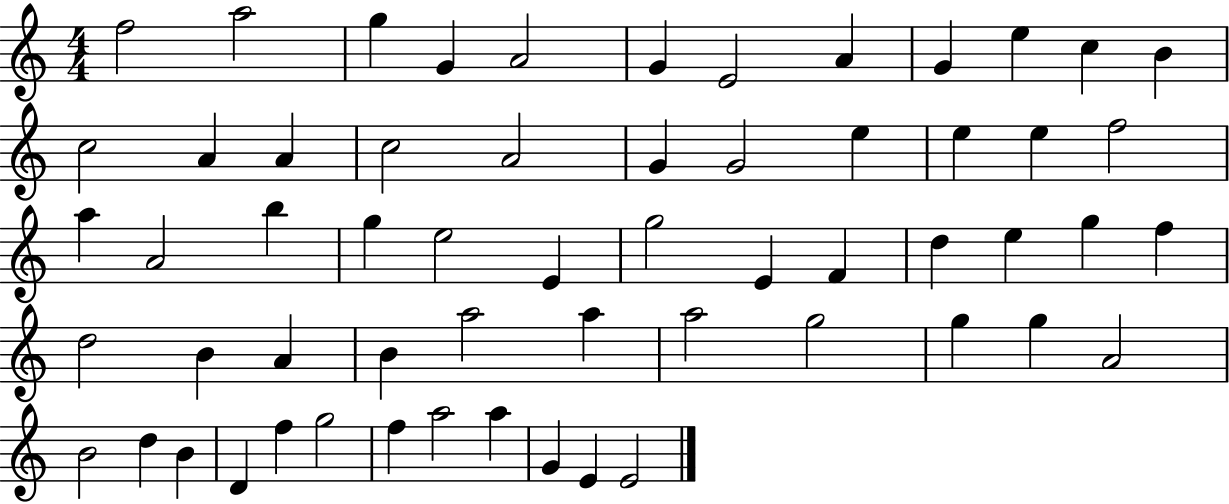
F5/h A5/h G5/q G4/q A4/h G4/q E4/h A4/q G4/q E5/q C5/q B4/q C5/h A4/q A4/q C5/h A4/h G4/q G4/h E5/q E5/q E5/q F5/h A5/q A4/h B5/q G5/q E5/h E4/q G5/h E4/q F4/q D5/q E5/q G5/q F5/q D5/h B4/q A4/q B4/q A5/h A5/q A5/h G5/h G5/q G5/q A4/h B4/h D5/q B4/q D4/q F5/q G5/h F5/q A5/h A5/q G4/q E4/q E4/h